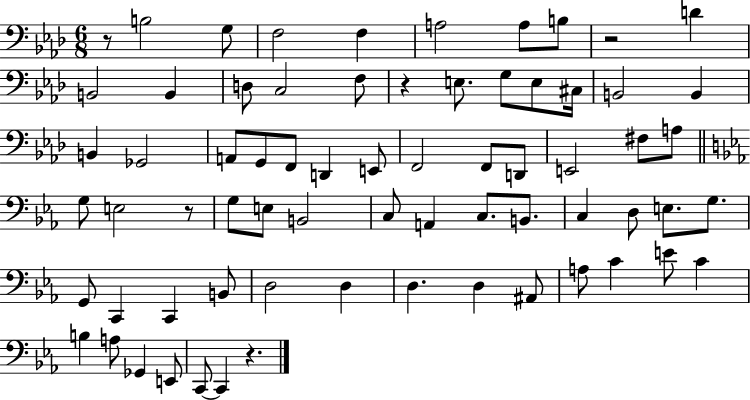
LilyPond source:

{
  \clef bass
  \numericTimeSignature
  \time 6/8
  \key aes \major
  r8 b2 g8 | f2 f4 | a2 a8 b8 | r2 d'4 | \break b,2 b,4 | d8 c2 f8 | r4 e8. g8 e8 cis16 | b,2 b,4 | \break b,4 ges,2 | a,8 g,8 f,8 d,4 e,8 | f,2 f,8 d,8 | e,2 fis8 a8 | \break \bar "||" \break \key ees \major g8 e2 r8 | g8 e8 b,2 | c8 a,4 c8. b,8. | c4 d8 e8. g8. | \break g,8 c,4 c,4 b,8 | d2 d4 | d4. d4 ais,8 | a8 c'4 e'8 c'4 | \break b4 a8 ges,4 e,8 | c,8~ c,4 r4. | \bar "|."
}